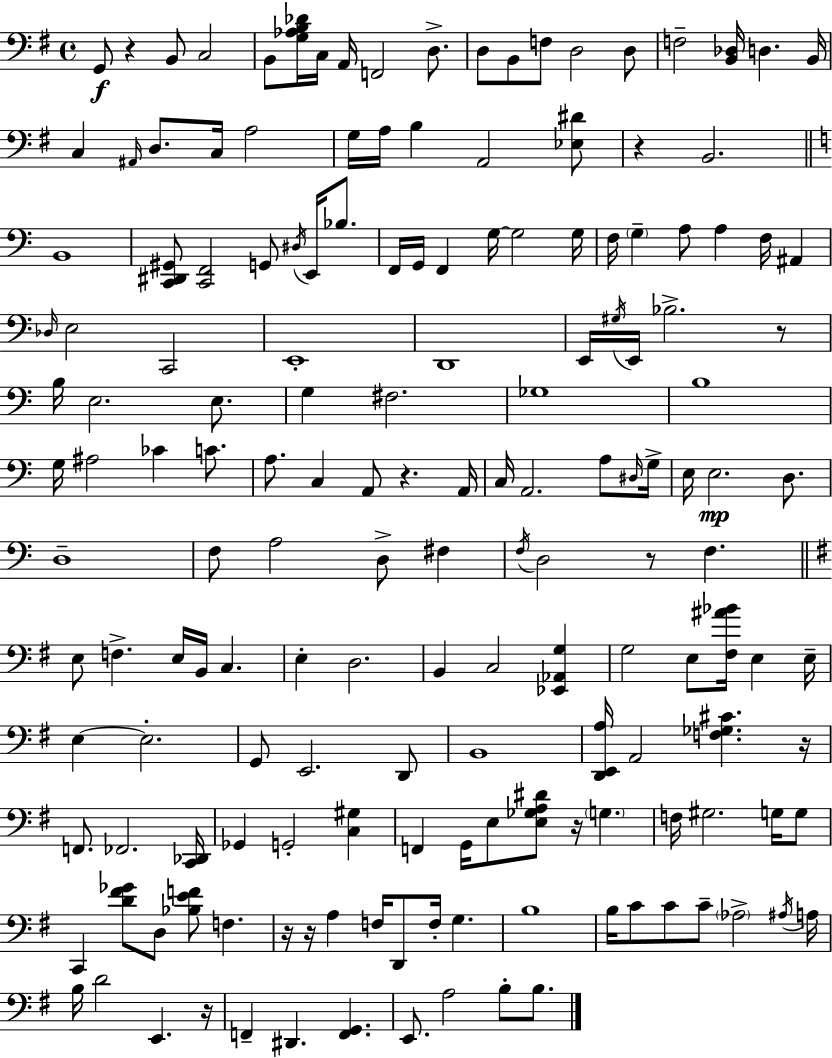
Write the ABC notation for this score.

X:1
T:
M:C
L:1/8
K:G clef=bass
!f!G,, z2 B,, C,4 | B,, [G,_A,B,_D]/2 C,/2 =A,,/2 =F,,4 !accent!=D,3/2 | D, B,, =F, D,4 D, | !tenuto!=F,4 [B,,_D,]/2 =D,3 B,,/2 |
C,2 {^A,,/2} D,3/2 C,/2 =A,4 | G,/2 A,/2 B,2 A,,4 [_E,^D] | z2 B,,6 ||
K:Am clef=bass
B,,8 | [C,,^D,,^G,,] [C,,F,,]4 =G,, {/^D,/2} E,,/2 _B,3/2 | F,,/2 G,,/2 F,,2 G,/2- G,4 G,/2 | F,/2 !tenuto!G,2 A, A,2 F,/2 ^A,,2 |
{_D,/2} E,4 C,,4 | .E,,8 | D,,8 | E,,/2 {/^G,/2} E,,/2 !accent!_B,6 z |
B,/2 E,6 E,3/2 | G,2 ^F,6 | _G,8 | B,8 |
G,/2 ^A,4 _C2 =C3/2 | A,3/2 C,2 A,, z3 A,,/2 | C,/2 A,,6 A, {^D,/2} !accent!G,/2 | E,/2 !mp!E,6 D,3/2 |
!tenuto!D,8 | F, A,4 !accent!D, ^F,2 | {/F,/2} D,4 z F,3 ||
K:Em clef=bass
E, !accent!=F,3 E,/2 B,,/2 C,3 | .E,2 D,6 | B,,2 C,4 [_E,,_A,,G,]2 | G,4 E, [F,^A_B]/2 E,2 !tenuto!E,/2 |
E,2- .E,6 | G,, E,,6 D,, | B,,8 | [D,,E,,A,]/2 A,,4 [=F,_G,^C]3 z/2 |
=F,,3/2 _F,,6 [C,,_D,,]/2 | _G,,2 .=G,,4 [C,^G,]2 | =F,,2 G,,/2 E, [E,_G,A,^D] z/2 =G,3 | =F,/2 ^G,6 =G,/2 =G, |
C,,2 [DF_G] D, [_B,E=F] =F,3 | z/2 z/2 A,2 =F,/2 D,, .=F,/2 G,3 | B,8 | B,/2 C C !tenuto!C !accent!_A,4 {/^A,/2} =A,/2 |
B,/2 D4 E,,3 z/2 | !tenuto!=F,,2 ^D,,3 [=F,,G,,]3 | E,,3/2 A,4 .B, B,3/2 |]